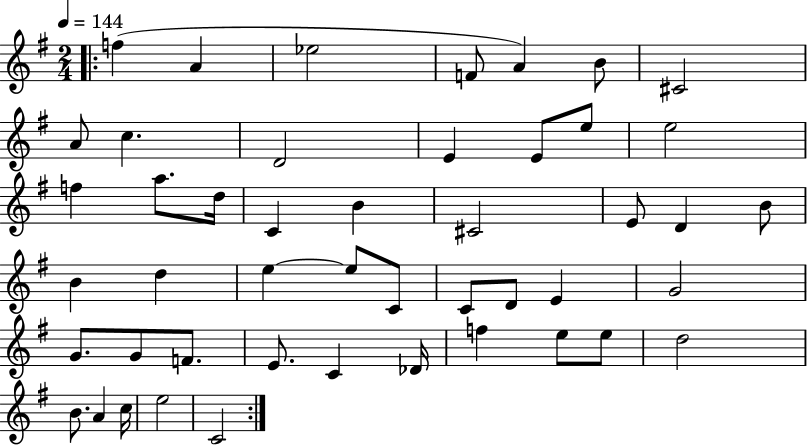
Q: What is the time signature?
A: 2/4